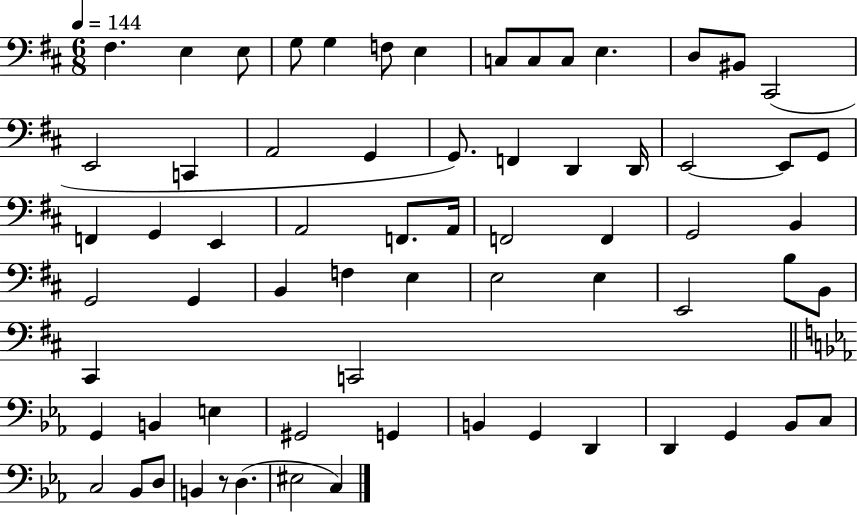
X:1
T:
M:6/8
L:1/8
Q:1/4=144
K:D clef=bass
F,3 E,2 E, | G, G,2 =F, E,2 | =C, =C, =C, E,3 | D, ^B,, (C,,4 |
E,,4 =C,,2 | A,,4 G,,2 | G,,3/2) =F,,2 D,,2 D,,/2 | E,,4- E,, G,, |
=F,,2 G,,2 E,,2 | A,,4 =F,,3/2 A,,/2 | =F,,4 =F,,2 | G,,4 B,,2 |
G,,4 G,,2 | B,,2 =F,2 E,2 | E,4 E,2 | E,,4 B, B,, |
C,,2 =C,,4 ||
K:Eb clef=bass
G,,2 =B,,2 =E,2 | ^G,,4 =G,,2 | =B,,2 G,,2 D,,2 | D,,2 G,,2 B,, C, |
C,4 B,, D, | =B,,2 z (D,3 | ^E,4 C,2) |]